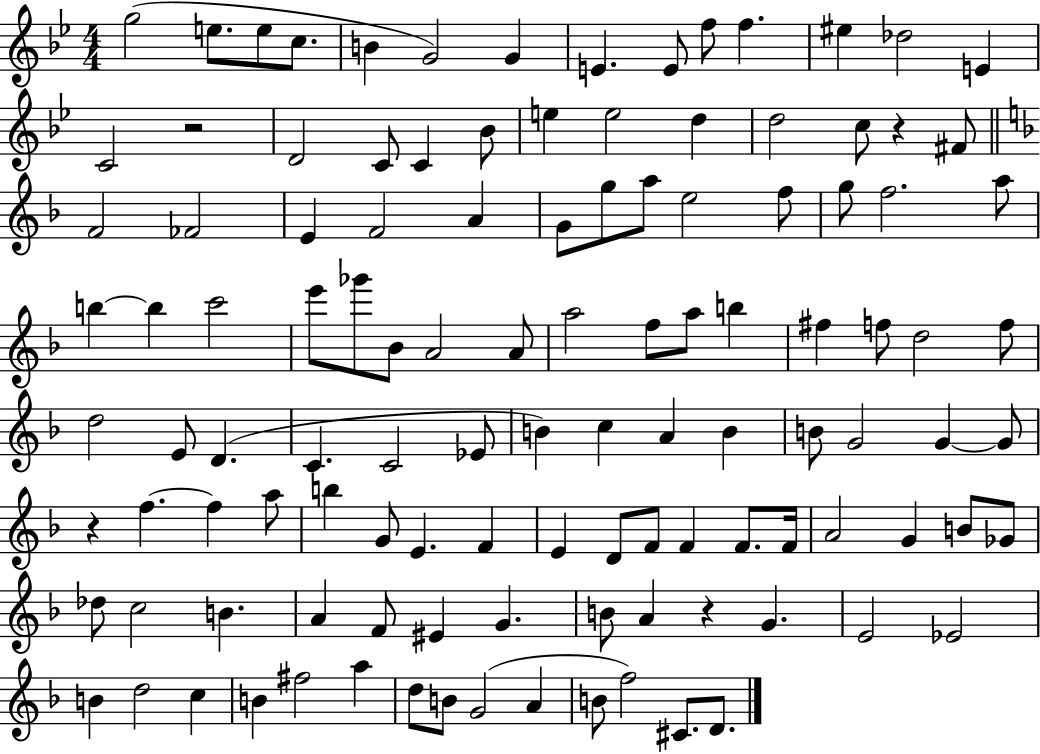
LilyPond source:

{
  \clef treble
  \numericTimeSignature
  \time 4/4
  \key bes \major
  g''2( e''8. e''8 c''8. | b'4 g'2) g'4 | e'4. e'8 f''8 f''4. | eis''4 des''2 e'4 | \break c'2 r2 | d'2 c'8 c'4 bes'8 | e''4 e''2 d''4 | d''2 c''8 r4 fis'8 | \break \bar "||" \break \key f \major f'2 fes'2 | e'4 f'2 a'4 | g'8 g''8 a''8 e''2 f''8 | g''8 f''2. a''8 | \break b''4~ b''4 c'''2 | e'''8 ges'''8 bes'8 a'2 a'8 | a''2 f''8 a''8 b''4 | fis''4 f''8 d''2 f''8 | \break d''2 e'8 d'4.( | c'4. c'2 ees'8 | b'4) c''4 a'4 b'4 | b'8 g'2 g'4~ g'8 | \break r4 f''4.~ f''4 a''8 | b''4 g'8 e'4. f'4 | e'4 d'8 f'8 f'4 f'8. f'16 | a'2 g'4 b'8 ges'8 | \break des''8 c''2 b'4. | a'4 f'8 eis'4 g'4. | b'8 a'4 r4 g'4. | e'2 ees'2 | \break b'4 d''2 c''4 | b'4 fis''2 a''4 | d''8 b'8 g'2( a'4 | b'8 f''2) cis'8. d'8. | \break \bar "|."
}